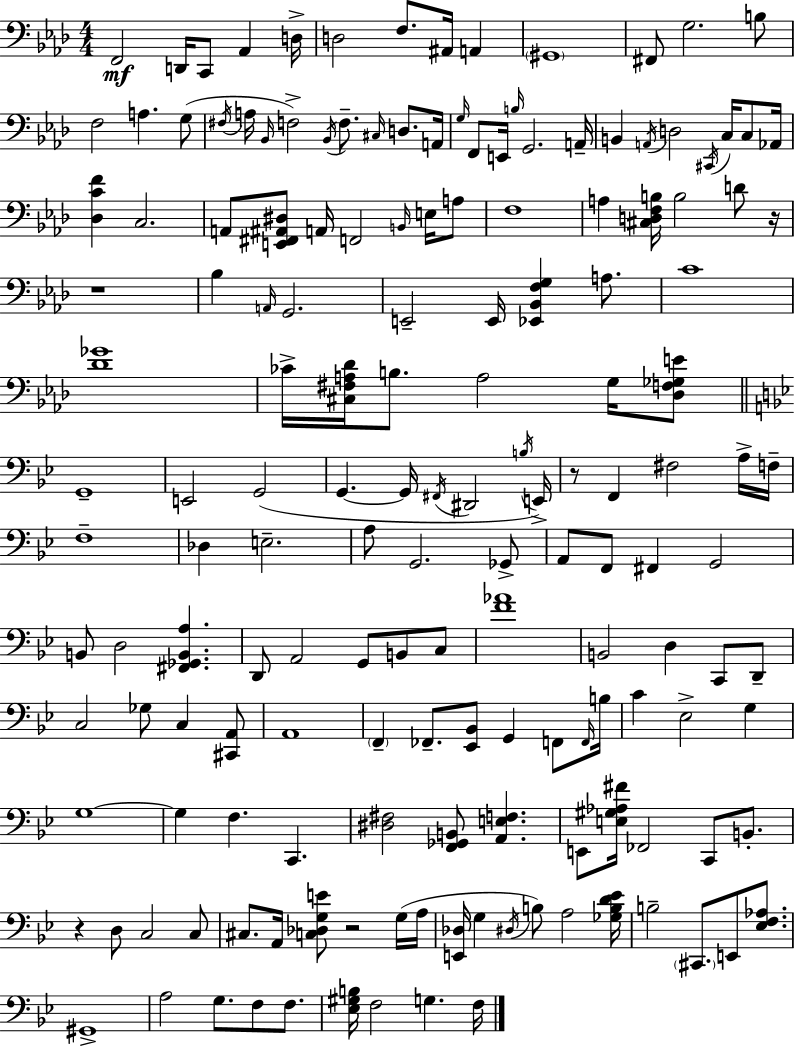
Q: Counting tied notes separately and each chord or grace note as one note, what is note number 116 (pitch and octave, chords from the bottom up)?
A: C4